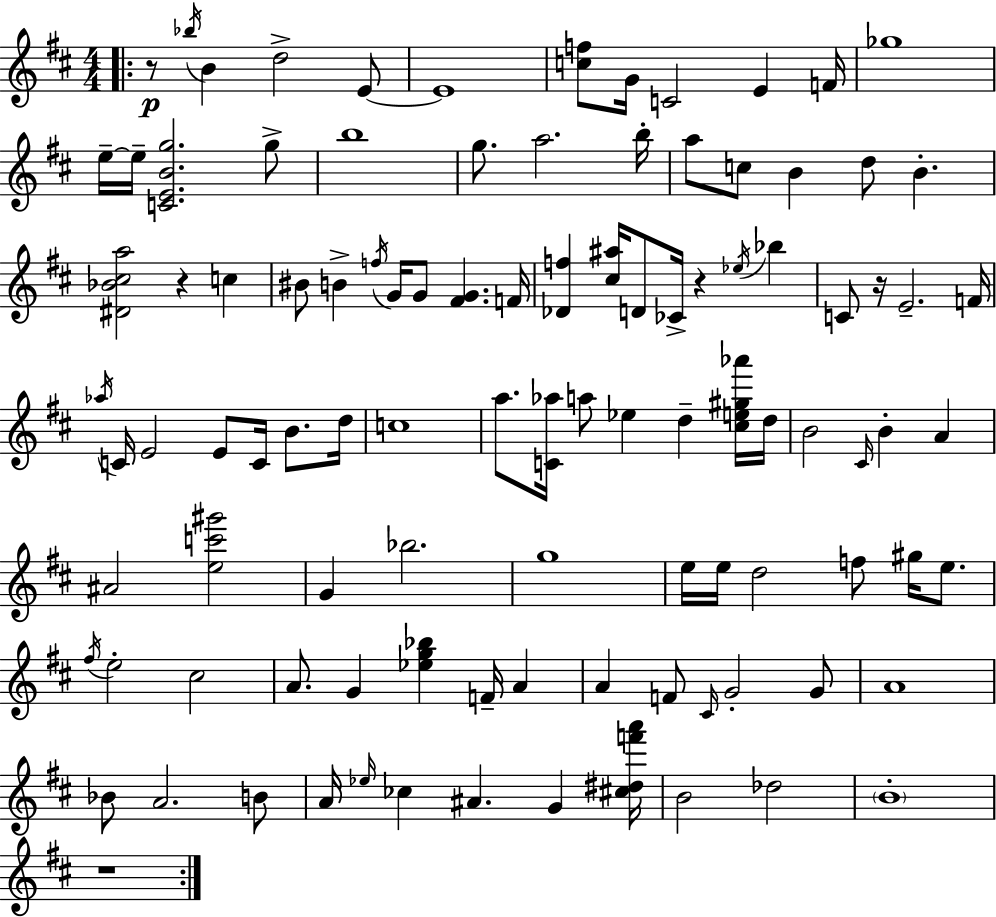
{
  \clef treble
  \numericTimeSignature
  \time 4/4
  \key d \major
  \repeat volta 2 { \bar ".|:" r8\p \acciaccatura { bes''16 } b'4 d''2-> e'8~ | e'1 | <c'' f''>8 g'16 c'2 e'4 f'16 | ges''1 | \break e''16--~ e''16-- <c' e' b' g''>2. g''8-> | b''1 | g''8. a''2. b''16-. | a''8 c''8 b'4 d''8 b'4.-. | \break <dis' bes' cis'' a''>2 r4 c''4 | bis'8 b'4-> \acciaccatura { f''16 } g'16 g'8 <fis' g'>4. f'16 | <des' f''>4 <cis'' ais''>16 d'8 ces'16-> r4 \acciaccatura { ees''16 } bes''4 | c'8 r16 e'2.-- f'16 | \break \acciaccatura { aes''16 } c'16 e'2 e'8 c'16 b'8. d''16 | c''1 | a''8. <c' aes''>16 a''8 ees''4 d''4-- <cis'' e'' gis'' aes'''>16 d''16 | b'2 \grace { cis'16 } b'4-. a'4 | \break ais'2 <e'' c''' gis'''>2 | g'4 bes''2. | g''1 | e''16 e''16 d''2 f''8 gis''16 e''8. | \break \acciaccatura { fis''16 } e''2-. cis''2 | a'8. g'4 <ees'' g'' bes''>4 f'16-- a'4 | a'4 f'8 \grace { cis'16 } g'2-. g'8 | a'1 | \break bes'8 a'2. b'8 | a'16 \grace { ees''16 } ces''4 ais'4. g'4 <cis'' dis'' f''' a'''>16 | b'2 des''2 | \parenthesize b'1-. | \break r1 | }
}